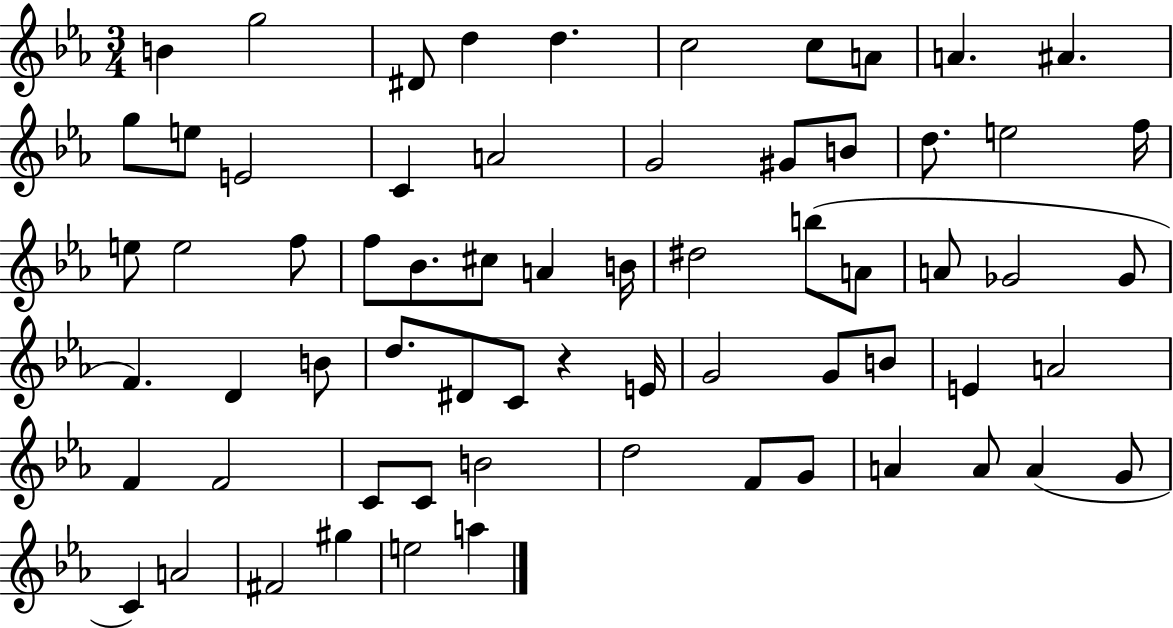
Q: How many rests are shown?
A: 1